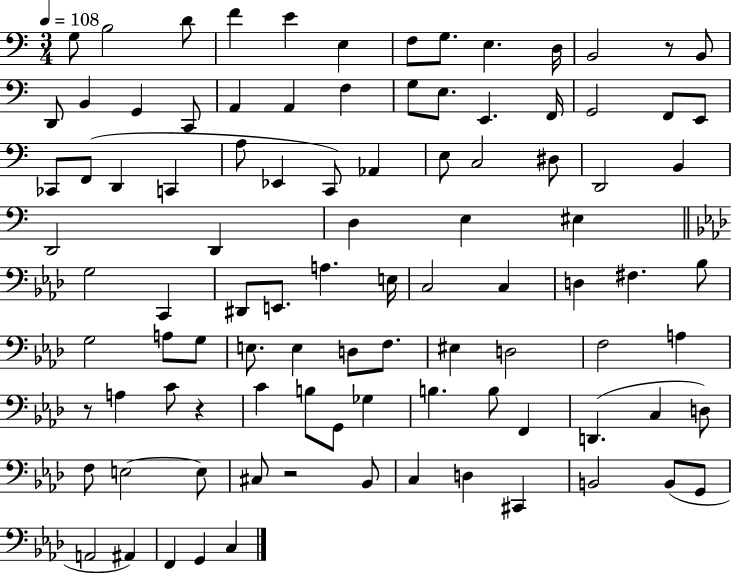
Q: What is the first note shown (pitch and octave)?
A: G3